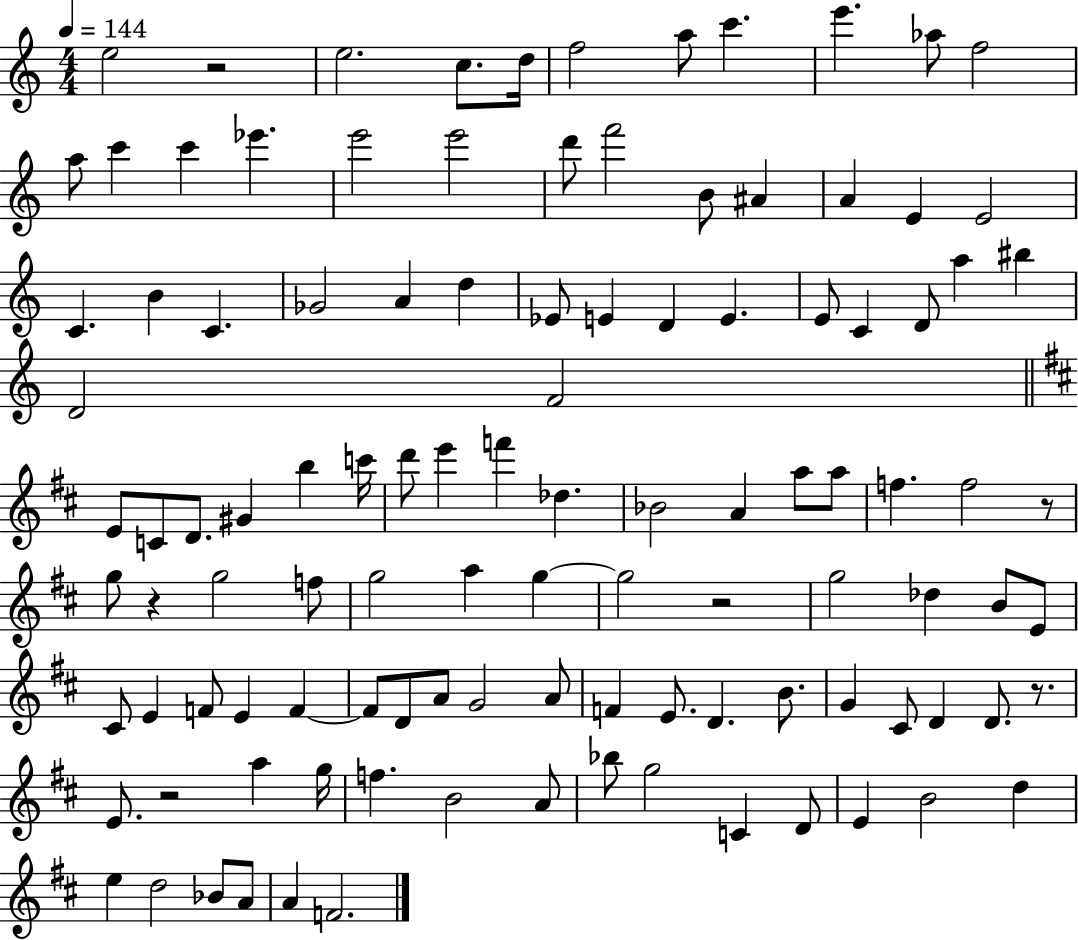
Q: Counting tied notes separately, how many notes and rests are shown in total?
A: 110